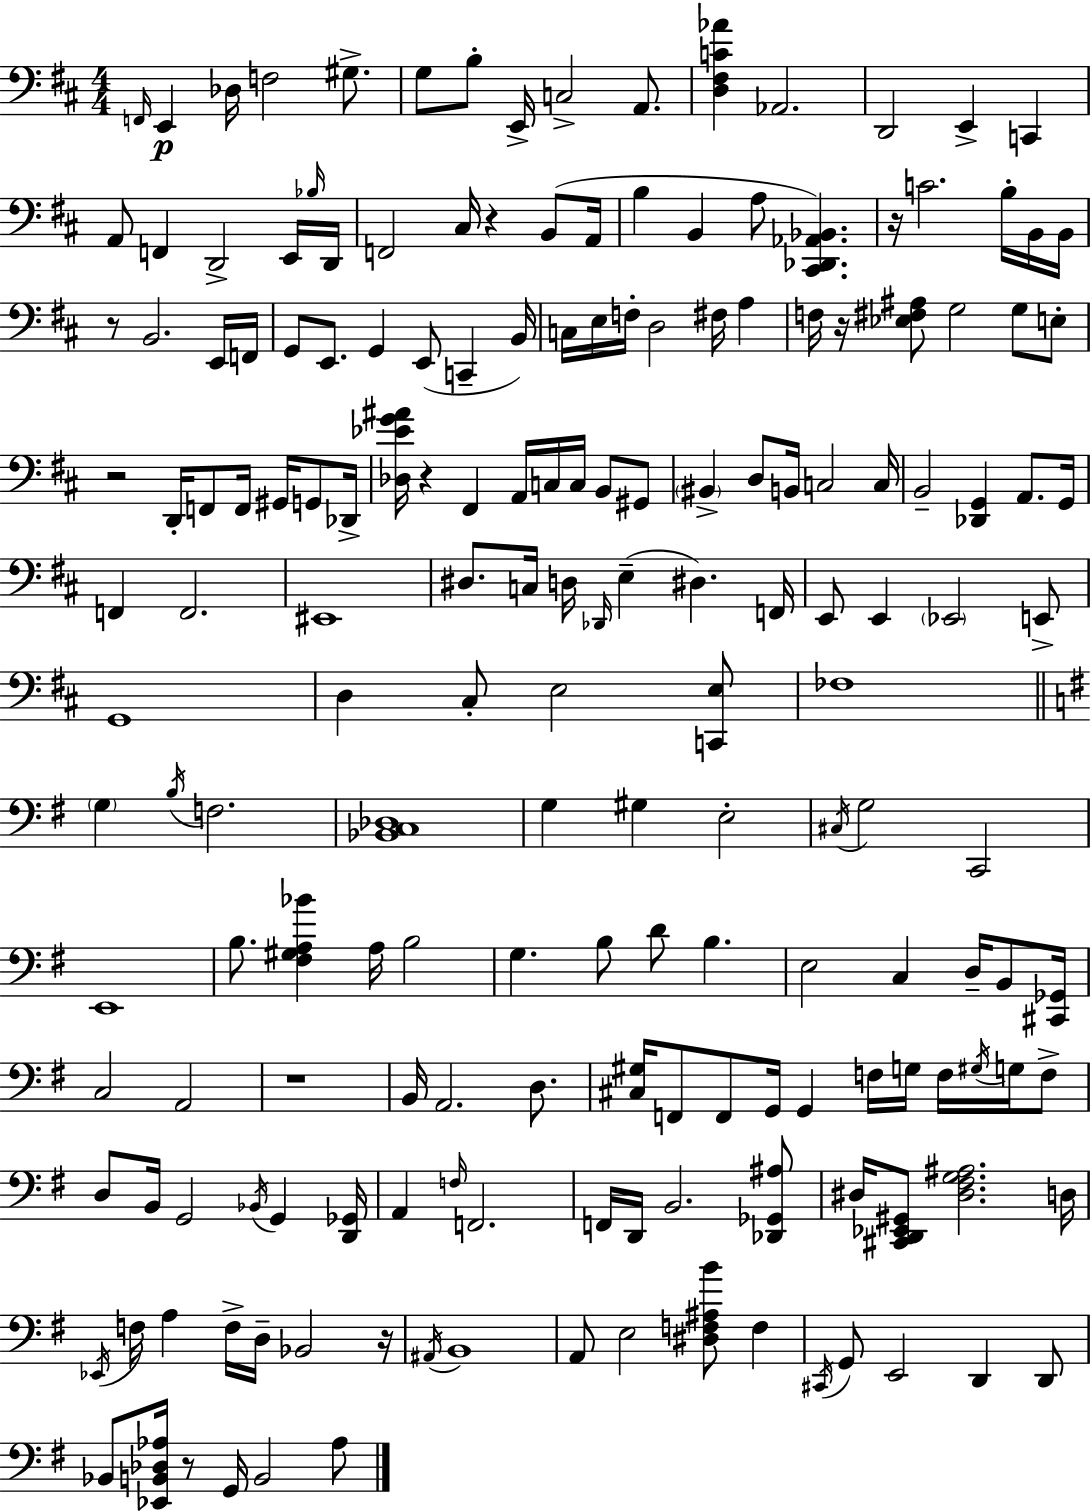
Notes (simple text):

{F2/s} E2/q Db3/s F3/h G#3/e. G3/e B3/e E2/s C3/h A2/e. [D3,F#3,C4,Ab4]/q Ab2/h. D2/h E2/q C2/q A2/e F2/q D2/h E2/s {Bb3/s} D2/s F2/h C#3/s R/q B2/e A2/s B3/q B2/q A3/e [C#2,Db2,Ab2,Bb2]/q. R/s C4/h. B3/s B2/s B2/s R/e B2/h. E2/s F2/s G2/e E2/e. G2/q E2/e C2/q B2/s C3/s E3/s F3/s D3/h F#3/s A3/q F3/s R/s [Eb3,F#3,A#3]/e G3/h G3/e E3/e R/h D2/s F2/e F2/s G#2/s G2/e Db2/s [Db3,Eb4,G4,A#4]/s R/q F#2/q A2/s C3/s C3/s B2/e G#2/e B#2/q D3/e B2/s C3/h C3/s B2/h [Db2,G2]/q A2/e. G2/s F2/q F2/h. E#2/w D#3/e. C3/s D3/s {Db2/s} E3/q D#3/q. F2/s E2/e E2/q Eb2/h E2/e G2/w D3/q C#3/e E3/h [C2,E3]/e Fb3/w G3/q {B3/s} F3/h. [Bb2,C3,Db3]/w G3/q G#3/q E3/h {C#3/s} G3/h C2/h E2/w B3/e. [F#3,G#3,A3,Bb4]/q A3/s B3/h G3/q. B3/e D4/e B3/q. E3/h C3/q D3/s B2/e [C#2,Gb2]/s C3/h A2/h R/w B2/s A2/h. D3/e. [C#3,G#3]/s F2/e F2/e G2/s G2/q F3/s G3/s F3/s {G#3/s} G3/s F3/e D3/e B2/s G2/h {Bb2/s} G2/q [D2,Gb2]/s A2/q {F3/s} F2/h. F2/s D2/s B2/h. [Db2,Gb2,A#3]/e D#3/s [C#2,D2,Eb2,G#2]/e [D#3,F#3,G3,A#3]/h. D3/s {Eb2/s} F3/s A3/q F3/s D3/s Bb2/h R/s {A#2/s} B2/w A2/e E3/h [D#3,F3,A#3,B4]/e F3/q {C#2/s} G2/e E2/h D2/q D2/e Bb2/e [Eb2,B2,Db3,Ab3]/s R/e G2/s B2/h Ab3/e